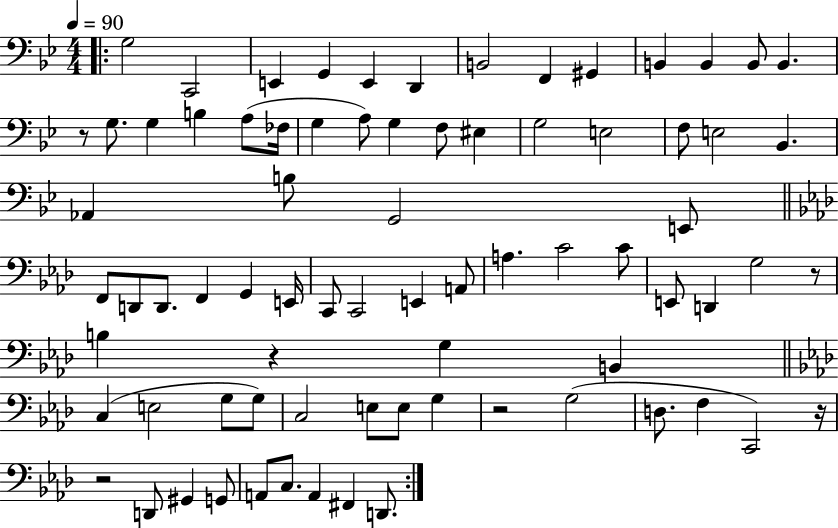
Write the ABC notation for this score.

X:1
T:
M:4/4
L:1/8
Q:1/4=90
K:Bb clef=bass
|: G,4 C,,4 | =E,,2 G,,2 =E,,2 D,,2 | =B,,4 F,,2 ^G,,2 | =B,,2 =B,,2 =B,, =B,,3 |
z G,3/2 G,2 =B,2 (A, _F,/2 | G,2 A,) G,2 F, ^E,2 | G,4 =E,4 | F, =E,4 B,,3 |
_A,,2 =B, G,,4 =E,, ||
K:Ab clef=bass
F,, =D,, =D,,3/2 F,,2 G,,2 =E,,/2 | C,, C,,4 =E,,2 =A,, | =A,3 C4 C | =E,, =D,,2 G,4 z |
=B,2 z2 G,2 =B,,2 ||
K:Ab clef=bass
(C,2 =E,4 G, G,) | C,4 =E, =E, G,2 | z4 (G,4 | =D,3/2 F,2 C,,4) z/2 |
z4 =D,, ^G,,2 =G,, | =A,, C,3/2 =A,,2 ^F,,2 =D,,3/2 :|